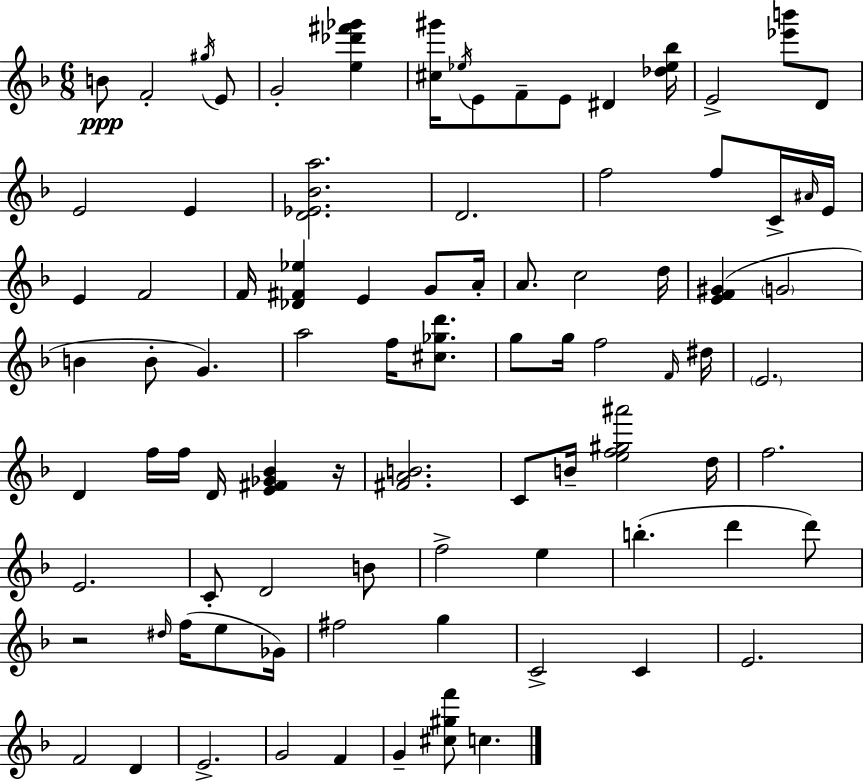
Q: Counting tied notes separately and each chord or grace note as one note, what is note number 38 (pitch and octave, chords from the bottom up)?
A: B4